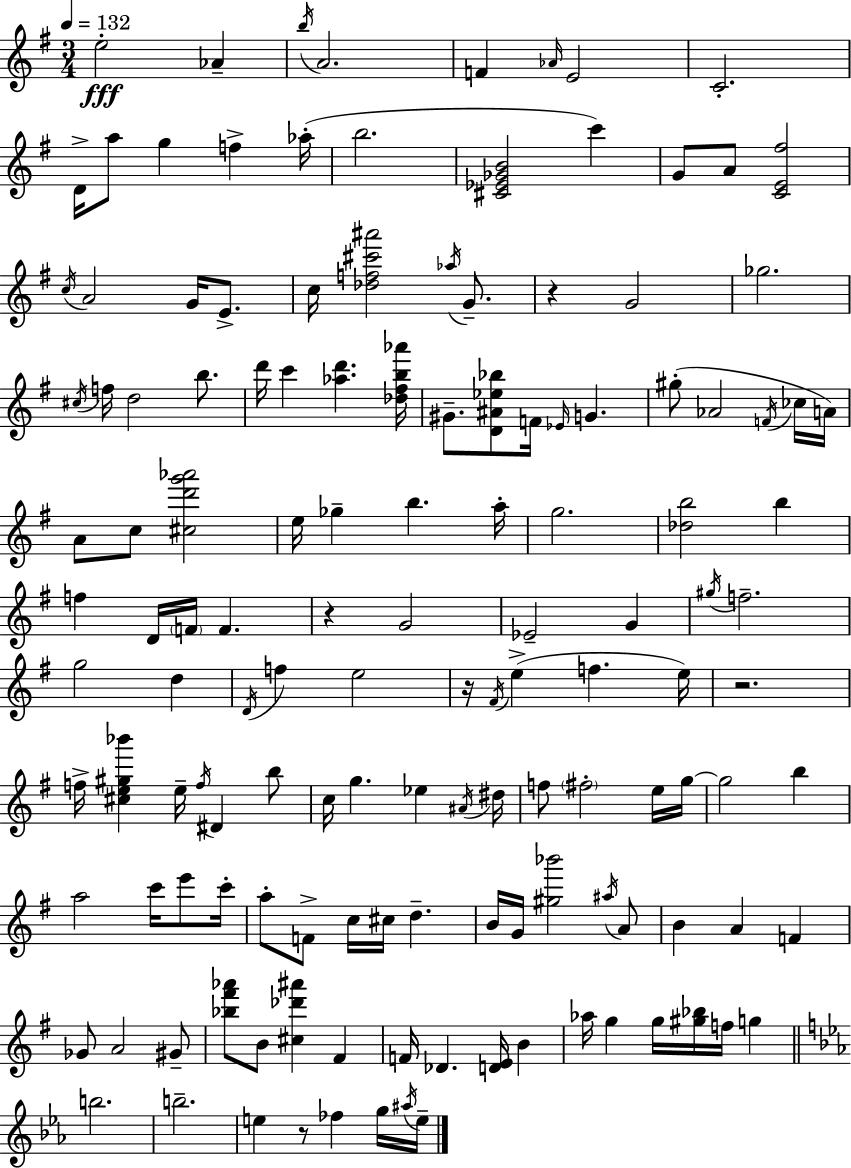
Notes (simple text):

E5/h Ab4/q {B5/s} A4/h. F4/q {Ab4/s} E4/h C4/h. D4/s A5/e G5/q F5/q Ab5/s B5/h. [C#4,Eb4,Gb4,B4]/h C6/q G4/e A4/e [C4,E4,F#5]/h {C5/s} A4/h G4/s E4/e. C5/s [Db5,F5,C#6,A#6]/h {Ab5/s} G4/e. R/q G4/h Gb5/h. {C#5/s} F5/s D5/h B5/e. D6/s C6/q [Ab5,D6]/q. [Db5,F#5,B5,Ab6]/s G#4/e. [D4,A#4,Eb5,Bb5]/e F4/s {Eb4/s} G4/q. G#5/e Ab4/h {F4/s} Cb5/s A4/s A4/e C5/e [C#5,D6,G6,Ab6]/h E5/s Gb5/q B5/q. A5/s G5/h. [Db5,B5]/h B5/q F5/q D4/s F4/s F4/q. R/q G4/h Eb4/h G4/q {G#5/s} F5/h. G5/h D5/q {D4/s} F5/q E5/h R/s {F#4/s} E5/q F5/q. E5/s R/h. F5/s [C#5,E5,G#5,Bb6]/q E5/s {F5/s} D#4/q B5/e C5/s G5/q. Eb5/q {A#4/s} D#5/s F5/e F#5/h E5/s G5/s G5/h B5/q A5/h C6/s E6/e C6/s A5/e F4/e C5/s C#5/s D5/q. B4/s G4/s [G#5,Bb6]/h {A#5/s} A4/e B4/q A4/q F4/q Gb4/e A4/h G#4/e [Bb5,F#6,Ab6]/e B4/e [C#5,Db6,A#6]/q F#4/q F4/s Db4/q. [D4,E4]/s B4/q Ab5/s G5/q G5/s [G#5,Bb5]/s F5/s G5/q B5/h. B5/h. E5/q R/e Fb5/q G5/s {A#5/s} E5/s